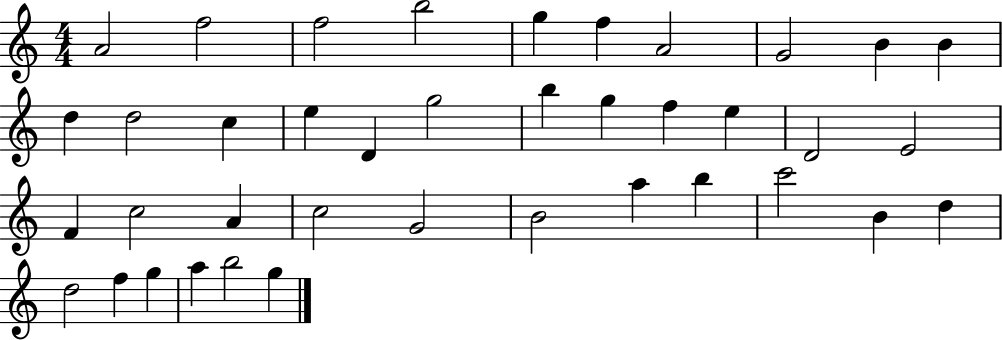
{
  \clef treble
  \numericTimeSignature
  \time 4/4
  \key c \major
  a'2 f''2 | f''2 b''2 | g''4 f''4 a'2 | g'2 b'4 b'4 | \break d''4 d''2 c''4 | e''4 d'4 g''2 | b''4 g''4 f''4 e''4 | d'2 e'2 | \break f'4 c''2 a'4 | c''2 g'2 | b'2 a''4 b''4 | c'''2 b'4 d''4 | \break d''2 f''4 g''4 | a''4 b''2 g''4 | \bar "|."
}